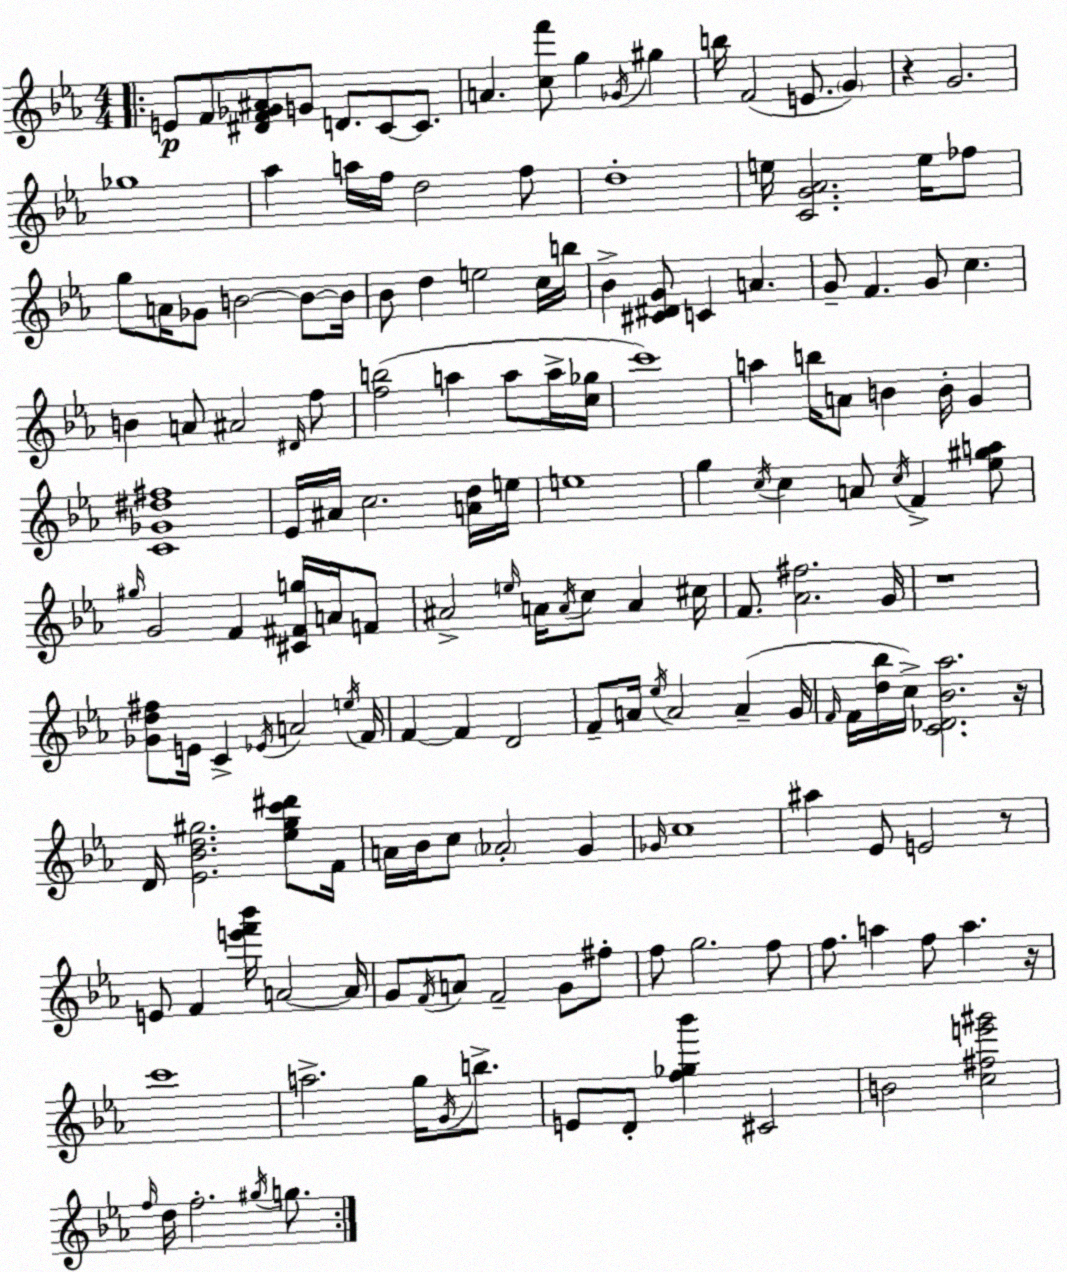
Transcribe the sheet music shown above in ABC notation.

X:1
T:
M:4/4
L:1/8
K:Cm
|: !p!=E F [^DF_G^A] =G =D3/2 C- C3/2 | =A3 [cf'] g2 {/_G/2} ^g2 | =b/2 (F4 =E3/2 G2) | z2 G6 |
_g8 | a2 =a/2 f/2 d4 f | .d8 | =e/2 [CGA]6 =e/2 _f |
g =A/2 _G =B4- =B- =B/2 | B d2 =e4 c/2 =b/2 | !accent!B2 [^C^DG] =C2 =A3 | !tenuto!G F3 G c3 |
=B2 =A ^A4 {^D/2} f | ([f=b]4 =a2 =a !accent!=a/2 [c_g]/2 | c'8) | =a2 =b/2 =A =B2 .=B/2 G2 |
[C_G^d^f]8 | E/2 ^A/2 c6 [=Ad]/2 =e/2 | =e8 | g2 {/c/2} c2 =A {/c/2} !accent!F2 [e^g=a] |
{^g/2} =G4 F2 [^C^F=g]/2 =A/2 =F | !accent!^A4 {=e/2} =A/2 {/=A/2} c =A2 ^c/2 | F3/2 [A^f]6 G/2 | z8 |
[_Gd^f] =E/2 !accent!C2 {/_E/2} =A4 {/=e/2} =F/2 | F2- F2 D4 | !tenuto!F =A/2 {/e/2} =A4 (!tenuto!=A2 G/2 | {F/2} F/2 [db]/2 !accent!c/2) [C_DBa]6 z/2 |
D/2 [EBd^g]6 [e^gc'^d'] F/2 | =A/2 B/2 c ._A4 G2 | {_G/2} c8 | ^a2 E =E4 z |
=E F2 [=e'f'b']/2 =A4- =A/2 | G {/F/2} =A !tenuto!F4 G .^f | f g6 f | f3/2 =a2 f =a3 z/2 |
c'8 | !accent!=a6 g/2 {/G/2} !accent!=b3/2 | =E .D [f_gb']2 ^C4 | =B4 [c^f=e'^g']4 |
{f/2} d/2 .f6 {/^g/2} =g3/2 :|